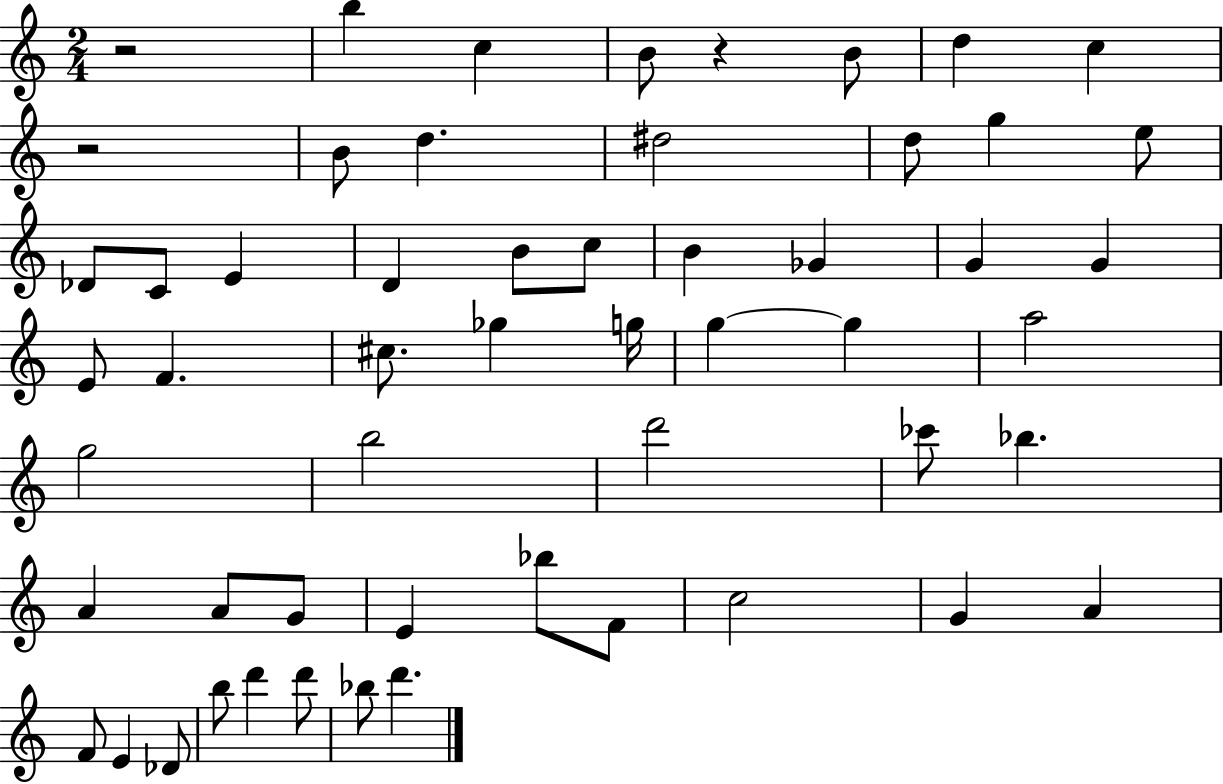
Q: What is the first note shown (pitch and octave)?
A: B5